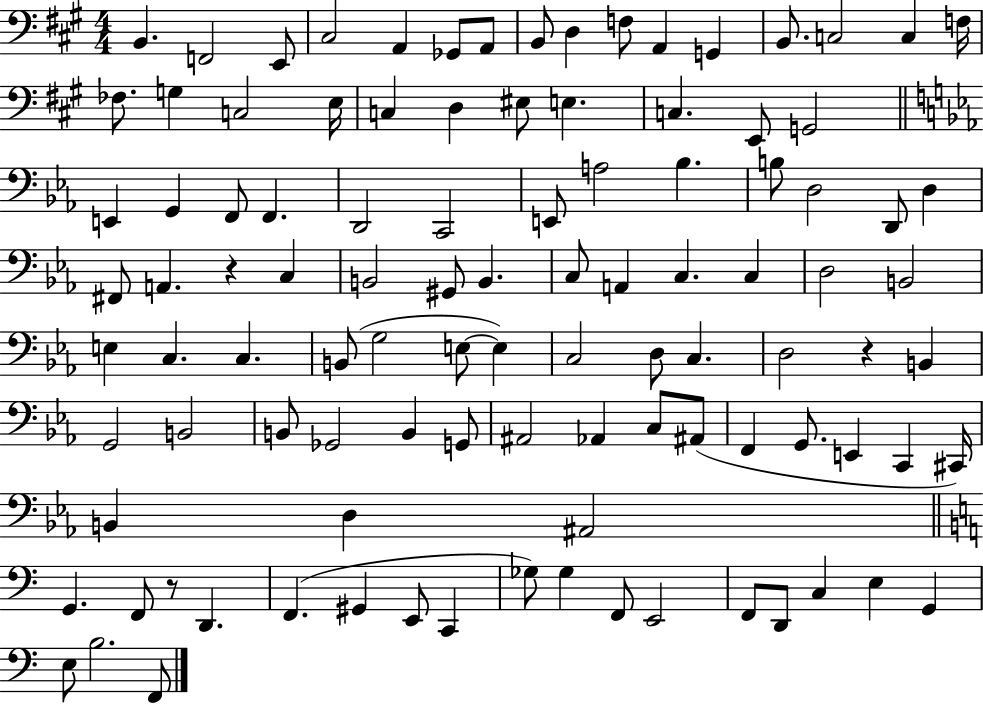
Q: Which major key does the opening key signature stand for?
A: A major